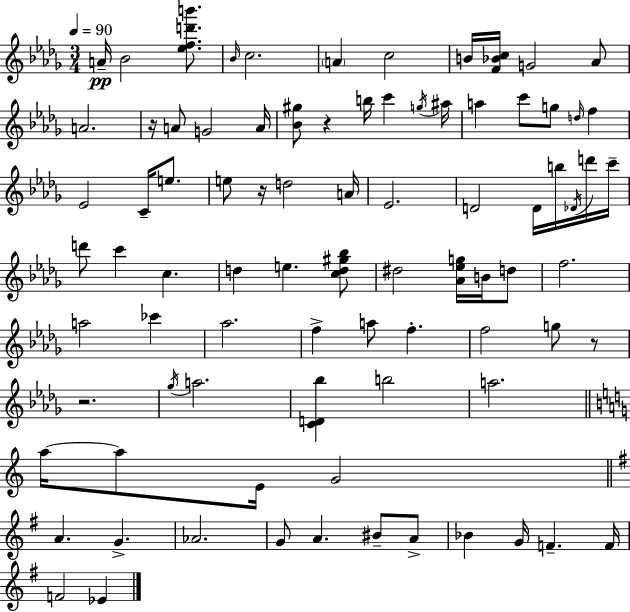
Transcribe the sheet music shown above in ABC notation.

X:1
T:
M:3/4
L:1/8
Q:1/4=90
K:Bbm
!pp!!tenuto!=A/2 B4 [ef=d'=b']3/2 | {B/2} c6 | =A2 c4 | =B/2 [F_Bc]/2 =G4 A |
=A6 | z/2 =A =G4 =A/2 | [B^g] z2 =b/2 c'2 {/=g/2} ^a/2 | =a2 c' =g {=d/2} f2 |
E4 !tenuto!C/2 =e3/2 | =e z/2 =d4 =A/2 | E6 | =D4 =D/2 =b/2 {/_D/2} =d'/2 !tenuto!c'/2 |
=d' c'2 c3 | =d2 =e3 [c=d^gb] | ^d4 [Ae=g]/2 =B/2 =d | f6 |
=a4 _c'2 | a6 | !accent!f2 =a .f3 | f4 =g z |
z6 | {/g/2} =a6 | [C=Db]2 =b4 | =a6 ||
K:C
a/2- a E/2 G4 ||
K:G
A3 !accent!G3 | _A6 | G A3 !tenuto!^B !accent!A | _B2 G/2 !tenuto!=F3 =F/2 |
=F4 _E2 |]